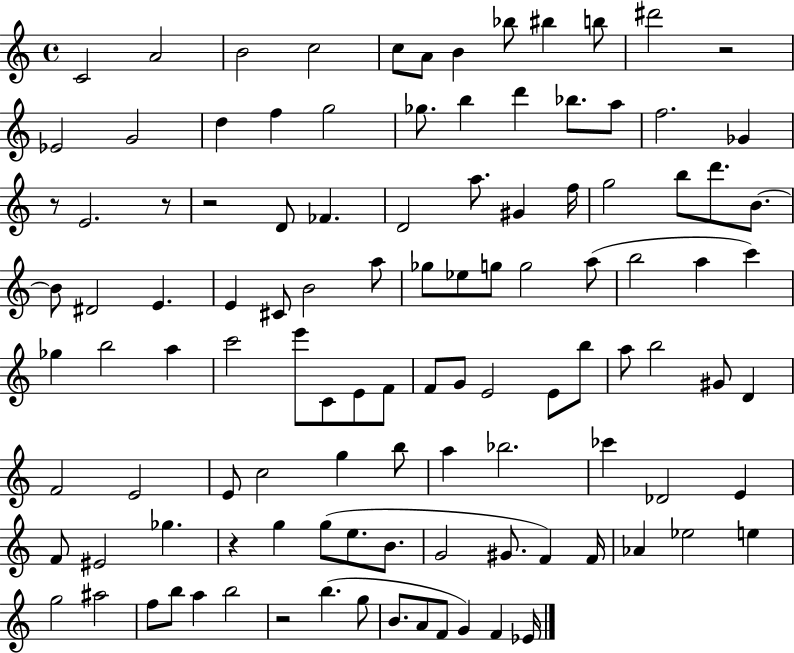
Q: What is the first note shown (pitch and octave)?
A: C4